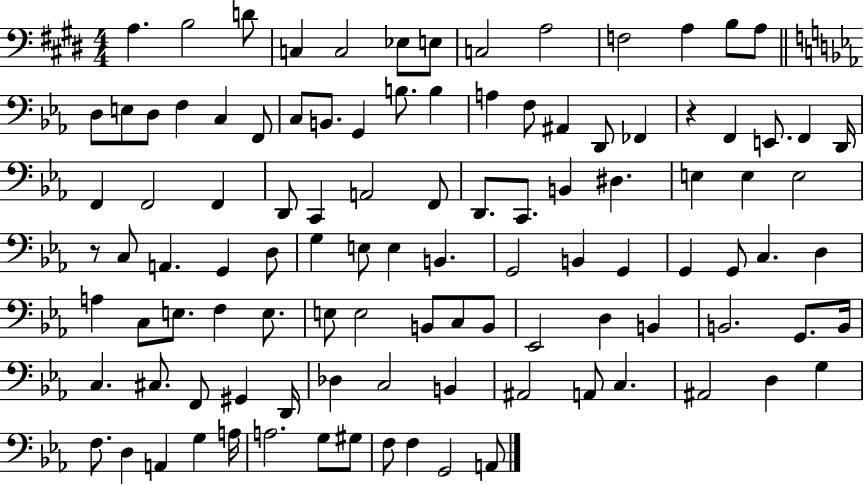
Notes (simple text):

A3/q. B3/h D4/e C3/q C3/h Eb3/e E3/e C3/h A3/h F3/h A3/q B3/e A3/e D3/e E3/e D3/e F3/q C3/q F2/e C3/e B2/e. G2/q B3/e. B3/q A3/q F3/e A#2/q D2/e Fb2/q R/q F2/q E2/e. F2/q D2/s F2/q F2/h F2/q D2/e C2/q A2/h F2/e D2/e. C2/e. B2/q D#3/q. E3/q E3/q E3/h R/e C3/e A2/q. G2/q D3/e G3/q E3/e E3/q B2/q. G2/h B2/q G2/q G2/q G2/e C3/q. D3/q A3/q C3/e E3/e. F3/q E3/e. E3/e E3/h B2/e C3/e B2/e Eb2/h D3/q B2/q B2/h. G2/e. B2/s C3/q. C#3/e. F2/e G#2/q D2/s Db3/q C3/h B2/q A#2/h A2/e C3/q. A#2/h D3/q G3/q F3/e. D3/q A2/q G3/q A3/s A3/h. G3/e G#3/e F3/e F3/q G2/h A2/e